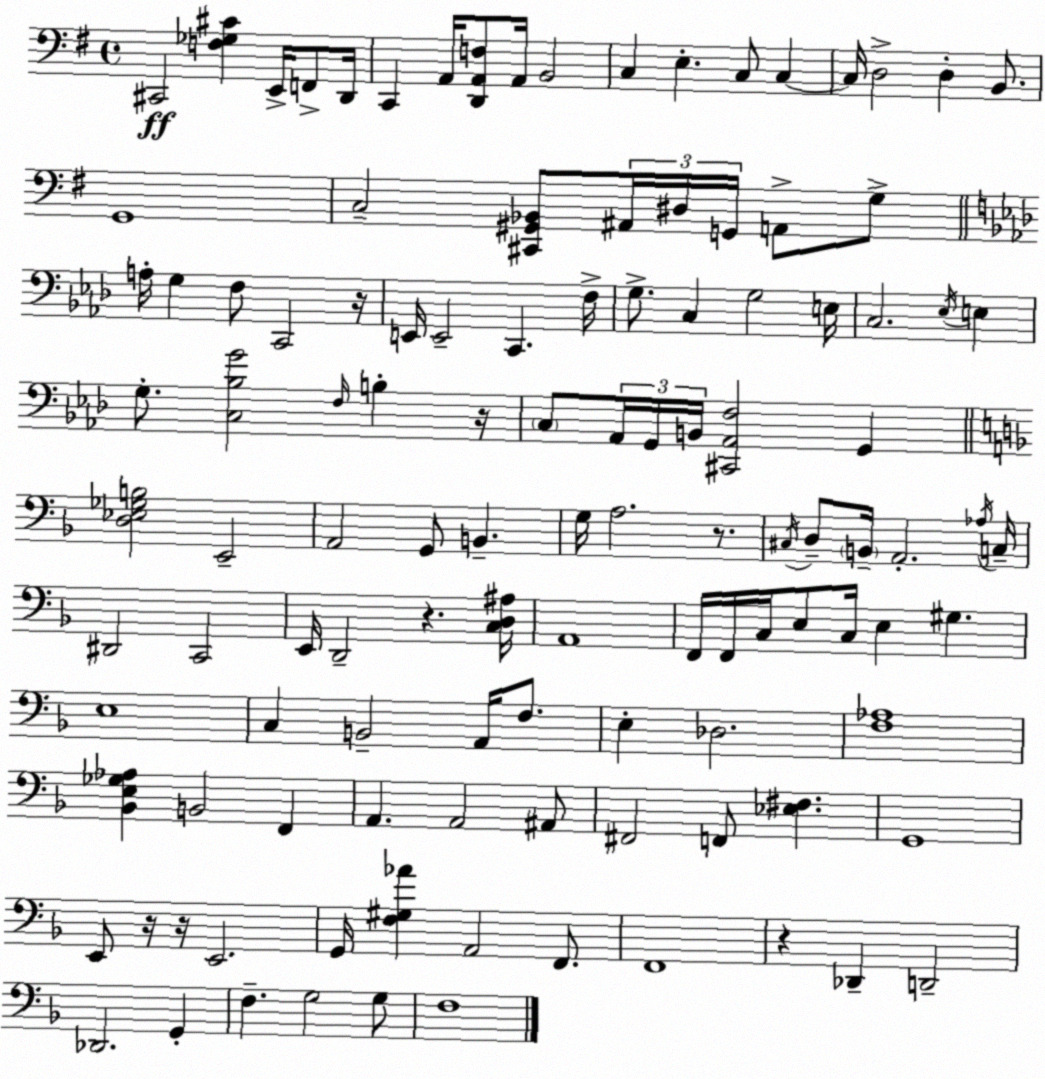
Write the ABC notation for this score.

X:1
T:
M:C
L:1/8
K:G clef=bass
!ff!^C,,4 [=F,_G,^C]2 !accent!E,,/2 !accent!=F,, D,,/2 | C,,2 A,,/2 [D,,A,,=F,] A,,/2 B,,4 | C,2 .E,3 C, C,2- | C,/2 !accent!D,4 .D,2 B,,3/2 |
G,,8 | !tenuto!C,4 [^C,,^G,,_B,,] (3^A,,/2 ^D,/2 =G,,/2 !accent!=A,, !accent!=G, ||
K:Ab clef=bass
.=A,/2 G,2 F, C,,4 z/2 | =E,,/2 !tenuto!=E,,4 C,,3 !accent!F,/2 | !accent!G,3/2 C,2 G,4 =E,/2 | C,6 {/E,/2} =E,2 |
.G,3/2 [C,B,G]4 {F,/2} .=B,2 z/2 | C, (3A,,/2 G,,/2 =B,,/2 [^C,,A,,F,]4 G,,2 ||
K:F clef=bass
[D,_E,_G,=B,]4 !tenuto!=E,,4 | A,,4 G,, !tenuto!=B,,3 | G,/2 A,6 z3/2 | {/^C,/2} !tenuto!D, !tenuto!=B,,/2 .A,,6 {/_A,/2} !tenuto!=C,/2 |
^D,,4 C,,4 | E,,/2 !tenuto!D,,4 z3 [C,D,^A,]/2 | A,,8 | F,,/2 F,,/2 C,/2 E, C,/2 E,2 ^G,3 |
E,8 | C,2 !tenuto!=B,,4 A,,/2 F,3/2 | .E,2 _D,6 | [F,_A,]8 |
[B,,E,_G,_A,]2 =B,,4 F,,2 | A,,3 A,,4 ^A,, | ^F,,4 =F,, [_E,^F,]3 | G,,8 |
E,, z/2 z/2 E,,6 | G,,/2 [F,^G,_A]2 =A,,4 F,,3/2 | F,,8 | z2 !tenuto!_D,,2 !tenuto!=D,,4 |
_D,,6 .G,,2 | !tenuto!F,3 G,4 G, | F,8 |]